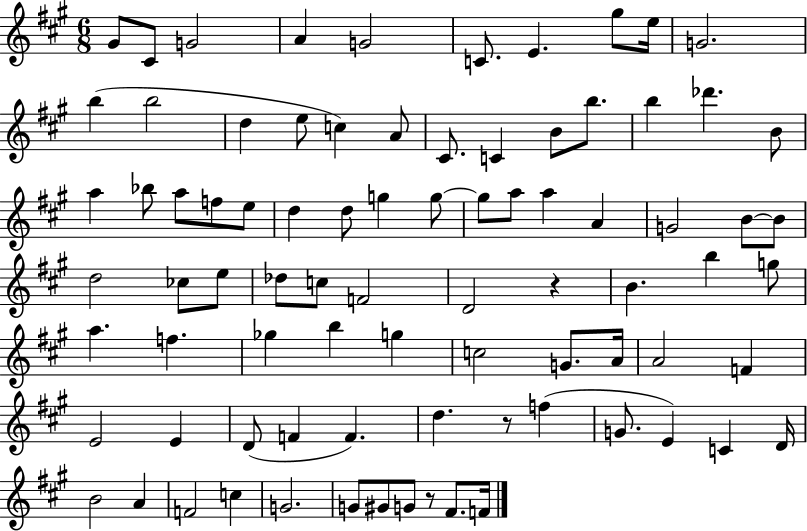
G#4/e C#4/e G4/h A4/q G4/h C4/e. E4/q. G#5/e E5/s G4/h. B5/q B5/h D5/q E5/e C5/q A4/e C#4/e. C4/q B4/e B5/e. B5/q Db6/q. B4/e A5/q Bb5/e A5/e F5/e E5/e D5/q D5/e G5/q G5/e G5/e A5/e A5/q A4/q G4/h B4/e B4/e D5/h Cb5/e E5/e Db5/e C5/e F4/h D4/h R/q B4/q. B5/q G5/e A5/q. F5/q. Gb5/q B5/q G5/q C5/h G4/e. A4/s A4/h F4/q E4/h E4/q D4/e F4/q F4/q. D5/q. R/e F5/q G4/e. E4/q C4/q D4/s B4/h A4/q F4/h C5/q G4/h. G4/e G#4/e G4/e R/e F#4/e. F4/s